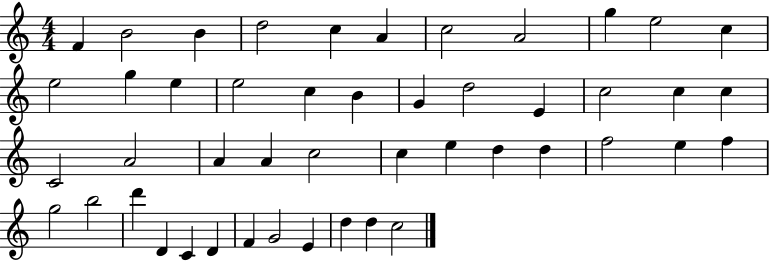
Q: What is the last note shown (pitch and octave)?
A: C5